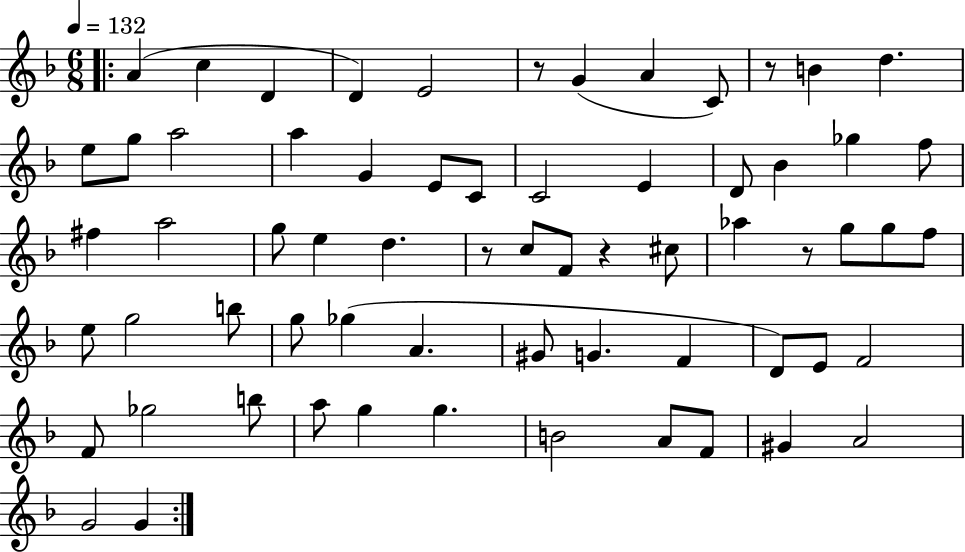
{
  \clef treble
  \numericTimeSignature
  \time 6/8
  \key f \major
  \tempo 4 = 132
  \repeat volta 2 { \bar ".|:" a'4( c''4 d'4 | d'4) e'2 | r8 g'4( a'4 c'8) | r8 b'4 d''4. | \break e''8 g''8 a''2 | a''4 g'4 e'8 c'8 | c'2 e'4 | d'8 bes'4 ges''4 f''8 | \break fis''4 a''2 | g''8 e''4 d''4. | r8 c''8 f'8 r4 cis''8 | aes''4 r8 g''8 g''8 f''8 | \break e''8 g''2 b''8 | g''8 ges''4( a'4. | gis'8 g'4. f'4 | d'8) e'8 f'2 | \break f'8 ges''2 b''8 | a''8 g''4 g''4. | b'2 a'8 f'8 | gis'4 a'2 | \break g'2 g'4 | }
}